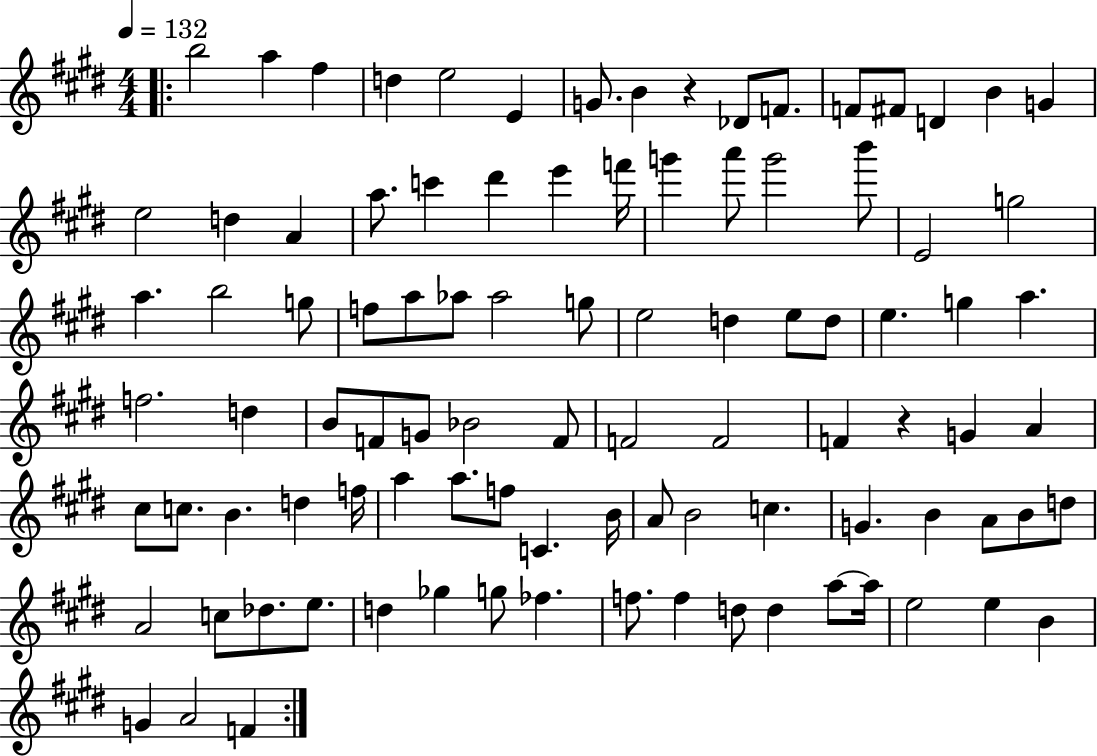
B5/h A5/q F#5/q D5/q E5/h E4/q G4/e. B4/q R/q Db4/e F4/e. F4/e F#4/e D4/q B4/q G4/q E5/h D5/q A4/q A5/e. C6/q D#6/q E6/q F6/s G6/q A6/e G6/h B6/e E4/h G5/h A5/q. B5/h G5/e F5/e A5/e Ab5/e Ab5/h G5/e E5/h D5/q E5/e D5/e E5/q. G5/q A5/q. F5/h. D5/q B4/e F4/e G4/e Bb4/h F4/e F4/h F4/h F4/q R/q G4/q A4/q C#5/e C5/e. B4/q. D5/q F5/s A5/q A5/e. F5/e C4/q. B4/s A4/e B4/h C5/q. G4/q. B4/q A4/e B4/e D5/e A4/h C5/e Db5/e. E5/e. D5/q Gb5/q G5/e Fb5/q. F5/e. F5/q D5/e D5/q A5/e A5/s E5/h E5/q B4/q G4/q A4/h F4/q